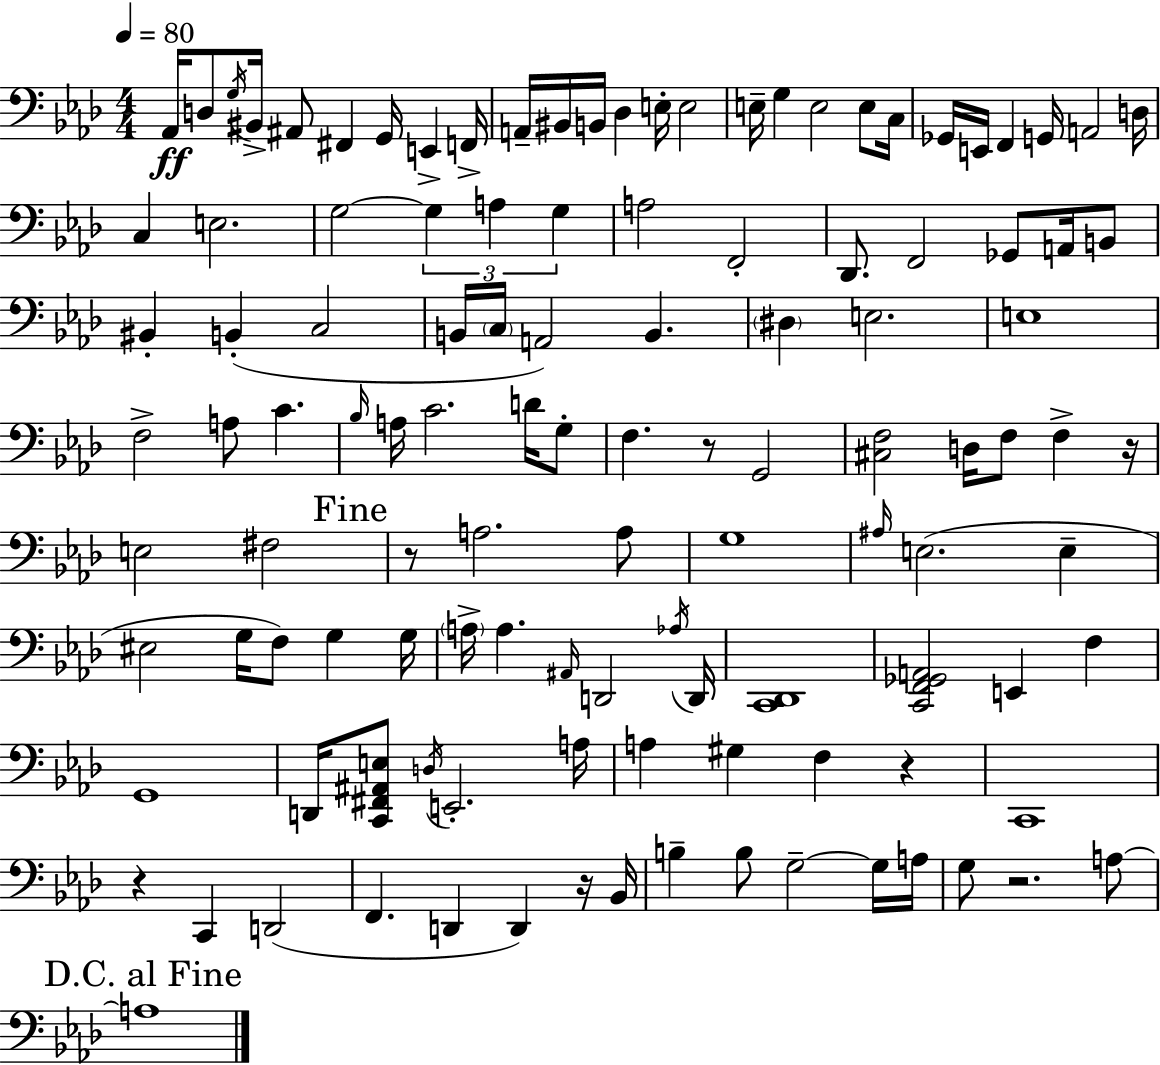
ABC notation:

X:1
T:
M:4/4
L:1/8
Q:1/4=80
K:Ab clef=bass
!ff!A,,/2 =D, {/G,/2} !accent!^B,,/2 ^A,, ^F,,2 G,,/2 !accent!=E,,2 !accent!=F,,/2 | !tenuto!=A,,/2 ^B,,/2 =B,,/2 D,2 .=E,/2 =E,4 | !tenuto!=E,/2 G,2 =E,4 =E, C,/2 | _G,,/2 =E,,/2 F,,2 =G,,/2 =A,,4 =D,/2 |
C,2 =E,6 | G,4- (3G,2 =A,2 G,2 | =A,4 .F,,4 | D,,3/2 F,,4 _G,, =A,,/2 =B,, |
.^B,,2 (.=B,,2 C,4 | =B,,/2 C,/2 =A,,4) =B,,3 | ^D,2 =E,6 | =E,8 |
!accent!F,4 =A, C3 | {B,/2} =A,/2 C6 =D/2 .G, | F,3 z G,,4 | [^C,F,]4 =D,/2 F, !accent!F,2 z/2 |
=E,4 ^F,4 "^Fine"| z =A,6 =A, | G,8 | {^A,/2} (=E,6 !tenuto!=E,2 |
^E,4 G,/2 F,) G,2 G,/2 | !accent!=A,/2 =A,3 {^A,,/2} =D,,4 {/_A,/2} =D,,/2 | [C,,D,,]8 | [C,,F,,_G,,=A,,]4 =E,,2 F,2 |
G,,8 | =D,,/2 [C,,^F,,^A,,=E,] {/=D,/2} .=E,,6 =A,/2 | =A,2 ^G,2 F,2 z2 | C,,8 |
z2 C,,2 (=D,,4 | F,,3 =D,,2 =D,,2) z/2 B,,/2 | !tenuto!=B,2 =B, !tenuto!G,4- G,/2 =A,/2 | G, z6 =A,- |
=A,8 "^D.C. al Fine"|]